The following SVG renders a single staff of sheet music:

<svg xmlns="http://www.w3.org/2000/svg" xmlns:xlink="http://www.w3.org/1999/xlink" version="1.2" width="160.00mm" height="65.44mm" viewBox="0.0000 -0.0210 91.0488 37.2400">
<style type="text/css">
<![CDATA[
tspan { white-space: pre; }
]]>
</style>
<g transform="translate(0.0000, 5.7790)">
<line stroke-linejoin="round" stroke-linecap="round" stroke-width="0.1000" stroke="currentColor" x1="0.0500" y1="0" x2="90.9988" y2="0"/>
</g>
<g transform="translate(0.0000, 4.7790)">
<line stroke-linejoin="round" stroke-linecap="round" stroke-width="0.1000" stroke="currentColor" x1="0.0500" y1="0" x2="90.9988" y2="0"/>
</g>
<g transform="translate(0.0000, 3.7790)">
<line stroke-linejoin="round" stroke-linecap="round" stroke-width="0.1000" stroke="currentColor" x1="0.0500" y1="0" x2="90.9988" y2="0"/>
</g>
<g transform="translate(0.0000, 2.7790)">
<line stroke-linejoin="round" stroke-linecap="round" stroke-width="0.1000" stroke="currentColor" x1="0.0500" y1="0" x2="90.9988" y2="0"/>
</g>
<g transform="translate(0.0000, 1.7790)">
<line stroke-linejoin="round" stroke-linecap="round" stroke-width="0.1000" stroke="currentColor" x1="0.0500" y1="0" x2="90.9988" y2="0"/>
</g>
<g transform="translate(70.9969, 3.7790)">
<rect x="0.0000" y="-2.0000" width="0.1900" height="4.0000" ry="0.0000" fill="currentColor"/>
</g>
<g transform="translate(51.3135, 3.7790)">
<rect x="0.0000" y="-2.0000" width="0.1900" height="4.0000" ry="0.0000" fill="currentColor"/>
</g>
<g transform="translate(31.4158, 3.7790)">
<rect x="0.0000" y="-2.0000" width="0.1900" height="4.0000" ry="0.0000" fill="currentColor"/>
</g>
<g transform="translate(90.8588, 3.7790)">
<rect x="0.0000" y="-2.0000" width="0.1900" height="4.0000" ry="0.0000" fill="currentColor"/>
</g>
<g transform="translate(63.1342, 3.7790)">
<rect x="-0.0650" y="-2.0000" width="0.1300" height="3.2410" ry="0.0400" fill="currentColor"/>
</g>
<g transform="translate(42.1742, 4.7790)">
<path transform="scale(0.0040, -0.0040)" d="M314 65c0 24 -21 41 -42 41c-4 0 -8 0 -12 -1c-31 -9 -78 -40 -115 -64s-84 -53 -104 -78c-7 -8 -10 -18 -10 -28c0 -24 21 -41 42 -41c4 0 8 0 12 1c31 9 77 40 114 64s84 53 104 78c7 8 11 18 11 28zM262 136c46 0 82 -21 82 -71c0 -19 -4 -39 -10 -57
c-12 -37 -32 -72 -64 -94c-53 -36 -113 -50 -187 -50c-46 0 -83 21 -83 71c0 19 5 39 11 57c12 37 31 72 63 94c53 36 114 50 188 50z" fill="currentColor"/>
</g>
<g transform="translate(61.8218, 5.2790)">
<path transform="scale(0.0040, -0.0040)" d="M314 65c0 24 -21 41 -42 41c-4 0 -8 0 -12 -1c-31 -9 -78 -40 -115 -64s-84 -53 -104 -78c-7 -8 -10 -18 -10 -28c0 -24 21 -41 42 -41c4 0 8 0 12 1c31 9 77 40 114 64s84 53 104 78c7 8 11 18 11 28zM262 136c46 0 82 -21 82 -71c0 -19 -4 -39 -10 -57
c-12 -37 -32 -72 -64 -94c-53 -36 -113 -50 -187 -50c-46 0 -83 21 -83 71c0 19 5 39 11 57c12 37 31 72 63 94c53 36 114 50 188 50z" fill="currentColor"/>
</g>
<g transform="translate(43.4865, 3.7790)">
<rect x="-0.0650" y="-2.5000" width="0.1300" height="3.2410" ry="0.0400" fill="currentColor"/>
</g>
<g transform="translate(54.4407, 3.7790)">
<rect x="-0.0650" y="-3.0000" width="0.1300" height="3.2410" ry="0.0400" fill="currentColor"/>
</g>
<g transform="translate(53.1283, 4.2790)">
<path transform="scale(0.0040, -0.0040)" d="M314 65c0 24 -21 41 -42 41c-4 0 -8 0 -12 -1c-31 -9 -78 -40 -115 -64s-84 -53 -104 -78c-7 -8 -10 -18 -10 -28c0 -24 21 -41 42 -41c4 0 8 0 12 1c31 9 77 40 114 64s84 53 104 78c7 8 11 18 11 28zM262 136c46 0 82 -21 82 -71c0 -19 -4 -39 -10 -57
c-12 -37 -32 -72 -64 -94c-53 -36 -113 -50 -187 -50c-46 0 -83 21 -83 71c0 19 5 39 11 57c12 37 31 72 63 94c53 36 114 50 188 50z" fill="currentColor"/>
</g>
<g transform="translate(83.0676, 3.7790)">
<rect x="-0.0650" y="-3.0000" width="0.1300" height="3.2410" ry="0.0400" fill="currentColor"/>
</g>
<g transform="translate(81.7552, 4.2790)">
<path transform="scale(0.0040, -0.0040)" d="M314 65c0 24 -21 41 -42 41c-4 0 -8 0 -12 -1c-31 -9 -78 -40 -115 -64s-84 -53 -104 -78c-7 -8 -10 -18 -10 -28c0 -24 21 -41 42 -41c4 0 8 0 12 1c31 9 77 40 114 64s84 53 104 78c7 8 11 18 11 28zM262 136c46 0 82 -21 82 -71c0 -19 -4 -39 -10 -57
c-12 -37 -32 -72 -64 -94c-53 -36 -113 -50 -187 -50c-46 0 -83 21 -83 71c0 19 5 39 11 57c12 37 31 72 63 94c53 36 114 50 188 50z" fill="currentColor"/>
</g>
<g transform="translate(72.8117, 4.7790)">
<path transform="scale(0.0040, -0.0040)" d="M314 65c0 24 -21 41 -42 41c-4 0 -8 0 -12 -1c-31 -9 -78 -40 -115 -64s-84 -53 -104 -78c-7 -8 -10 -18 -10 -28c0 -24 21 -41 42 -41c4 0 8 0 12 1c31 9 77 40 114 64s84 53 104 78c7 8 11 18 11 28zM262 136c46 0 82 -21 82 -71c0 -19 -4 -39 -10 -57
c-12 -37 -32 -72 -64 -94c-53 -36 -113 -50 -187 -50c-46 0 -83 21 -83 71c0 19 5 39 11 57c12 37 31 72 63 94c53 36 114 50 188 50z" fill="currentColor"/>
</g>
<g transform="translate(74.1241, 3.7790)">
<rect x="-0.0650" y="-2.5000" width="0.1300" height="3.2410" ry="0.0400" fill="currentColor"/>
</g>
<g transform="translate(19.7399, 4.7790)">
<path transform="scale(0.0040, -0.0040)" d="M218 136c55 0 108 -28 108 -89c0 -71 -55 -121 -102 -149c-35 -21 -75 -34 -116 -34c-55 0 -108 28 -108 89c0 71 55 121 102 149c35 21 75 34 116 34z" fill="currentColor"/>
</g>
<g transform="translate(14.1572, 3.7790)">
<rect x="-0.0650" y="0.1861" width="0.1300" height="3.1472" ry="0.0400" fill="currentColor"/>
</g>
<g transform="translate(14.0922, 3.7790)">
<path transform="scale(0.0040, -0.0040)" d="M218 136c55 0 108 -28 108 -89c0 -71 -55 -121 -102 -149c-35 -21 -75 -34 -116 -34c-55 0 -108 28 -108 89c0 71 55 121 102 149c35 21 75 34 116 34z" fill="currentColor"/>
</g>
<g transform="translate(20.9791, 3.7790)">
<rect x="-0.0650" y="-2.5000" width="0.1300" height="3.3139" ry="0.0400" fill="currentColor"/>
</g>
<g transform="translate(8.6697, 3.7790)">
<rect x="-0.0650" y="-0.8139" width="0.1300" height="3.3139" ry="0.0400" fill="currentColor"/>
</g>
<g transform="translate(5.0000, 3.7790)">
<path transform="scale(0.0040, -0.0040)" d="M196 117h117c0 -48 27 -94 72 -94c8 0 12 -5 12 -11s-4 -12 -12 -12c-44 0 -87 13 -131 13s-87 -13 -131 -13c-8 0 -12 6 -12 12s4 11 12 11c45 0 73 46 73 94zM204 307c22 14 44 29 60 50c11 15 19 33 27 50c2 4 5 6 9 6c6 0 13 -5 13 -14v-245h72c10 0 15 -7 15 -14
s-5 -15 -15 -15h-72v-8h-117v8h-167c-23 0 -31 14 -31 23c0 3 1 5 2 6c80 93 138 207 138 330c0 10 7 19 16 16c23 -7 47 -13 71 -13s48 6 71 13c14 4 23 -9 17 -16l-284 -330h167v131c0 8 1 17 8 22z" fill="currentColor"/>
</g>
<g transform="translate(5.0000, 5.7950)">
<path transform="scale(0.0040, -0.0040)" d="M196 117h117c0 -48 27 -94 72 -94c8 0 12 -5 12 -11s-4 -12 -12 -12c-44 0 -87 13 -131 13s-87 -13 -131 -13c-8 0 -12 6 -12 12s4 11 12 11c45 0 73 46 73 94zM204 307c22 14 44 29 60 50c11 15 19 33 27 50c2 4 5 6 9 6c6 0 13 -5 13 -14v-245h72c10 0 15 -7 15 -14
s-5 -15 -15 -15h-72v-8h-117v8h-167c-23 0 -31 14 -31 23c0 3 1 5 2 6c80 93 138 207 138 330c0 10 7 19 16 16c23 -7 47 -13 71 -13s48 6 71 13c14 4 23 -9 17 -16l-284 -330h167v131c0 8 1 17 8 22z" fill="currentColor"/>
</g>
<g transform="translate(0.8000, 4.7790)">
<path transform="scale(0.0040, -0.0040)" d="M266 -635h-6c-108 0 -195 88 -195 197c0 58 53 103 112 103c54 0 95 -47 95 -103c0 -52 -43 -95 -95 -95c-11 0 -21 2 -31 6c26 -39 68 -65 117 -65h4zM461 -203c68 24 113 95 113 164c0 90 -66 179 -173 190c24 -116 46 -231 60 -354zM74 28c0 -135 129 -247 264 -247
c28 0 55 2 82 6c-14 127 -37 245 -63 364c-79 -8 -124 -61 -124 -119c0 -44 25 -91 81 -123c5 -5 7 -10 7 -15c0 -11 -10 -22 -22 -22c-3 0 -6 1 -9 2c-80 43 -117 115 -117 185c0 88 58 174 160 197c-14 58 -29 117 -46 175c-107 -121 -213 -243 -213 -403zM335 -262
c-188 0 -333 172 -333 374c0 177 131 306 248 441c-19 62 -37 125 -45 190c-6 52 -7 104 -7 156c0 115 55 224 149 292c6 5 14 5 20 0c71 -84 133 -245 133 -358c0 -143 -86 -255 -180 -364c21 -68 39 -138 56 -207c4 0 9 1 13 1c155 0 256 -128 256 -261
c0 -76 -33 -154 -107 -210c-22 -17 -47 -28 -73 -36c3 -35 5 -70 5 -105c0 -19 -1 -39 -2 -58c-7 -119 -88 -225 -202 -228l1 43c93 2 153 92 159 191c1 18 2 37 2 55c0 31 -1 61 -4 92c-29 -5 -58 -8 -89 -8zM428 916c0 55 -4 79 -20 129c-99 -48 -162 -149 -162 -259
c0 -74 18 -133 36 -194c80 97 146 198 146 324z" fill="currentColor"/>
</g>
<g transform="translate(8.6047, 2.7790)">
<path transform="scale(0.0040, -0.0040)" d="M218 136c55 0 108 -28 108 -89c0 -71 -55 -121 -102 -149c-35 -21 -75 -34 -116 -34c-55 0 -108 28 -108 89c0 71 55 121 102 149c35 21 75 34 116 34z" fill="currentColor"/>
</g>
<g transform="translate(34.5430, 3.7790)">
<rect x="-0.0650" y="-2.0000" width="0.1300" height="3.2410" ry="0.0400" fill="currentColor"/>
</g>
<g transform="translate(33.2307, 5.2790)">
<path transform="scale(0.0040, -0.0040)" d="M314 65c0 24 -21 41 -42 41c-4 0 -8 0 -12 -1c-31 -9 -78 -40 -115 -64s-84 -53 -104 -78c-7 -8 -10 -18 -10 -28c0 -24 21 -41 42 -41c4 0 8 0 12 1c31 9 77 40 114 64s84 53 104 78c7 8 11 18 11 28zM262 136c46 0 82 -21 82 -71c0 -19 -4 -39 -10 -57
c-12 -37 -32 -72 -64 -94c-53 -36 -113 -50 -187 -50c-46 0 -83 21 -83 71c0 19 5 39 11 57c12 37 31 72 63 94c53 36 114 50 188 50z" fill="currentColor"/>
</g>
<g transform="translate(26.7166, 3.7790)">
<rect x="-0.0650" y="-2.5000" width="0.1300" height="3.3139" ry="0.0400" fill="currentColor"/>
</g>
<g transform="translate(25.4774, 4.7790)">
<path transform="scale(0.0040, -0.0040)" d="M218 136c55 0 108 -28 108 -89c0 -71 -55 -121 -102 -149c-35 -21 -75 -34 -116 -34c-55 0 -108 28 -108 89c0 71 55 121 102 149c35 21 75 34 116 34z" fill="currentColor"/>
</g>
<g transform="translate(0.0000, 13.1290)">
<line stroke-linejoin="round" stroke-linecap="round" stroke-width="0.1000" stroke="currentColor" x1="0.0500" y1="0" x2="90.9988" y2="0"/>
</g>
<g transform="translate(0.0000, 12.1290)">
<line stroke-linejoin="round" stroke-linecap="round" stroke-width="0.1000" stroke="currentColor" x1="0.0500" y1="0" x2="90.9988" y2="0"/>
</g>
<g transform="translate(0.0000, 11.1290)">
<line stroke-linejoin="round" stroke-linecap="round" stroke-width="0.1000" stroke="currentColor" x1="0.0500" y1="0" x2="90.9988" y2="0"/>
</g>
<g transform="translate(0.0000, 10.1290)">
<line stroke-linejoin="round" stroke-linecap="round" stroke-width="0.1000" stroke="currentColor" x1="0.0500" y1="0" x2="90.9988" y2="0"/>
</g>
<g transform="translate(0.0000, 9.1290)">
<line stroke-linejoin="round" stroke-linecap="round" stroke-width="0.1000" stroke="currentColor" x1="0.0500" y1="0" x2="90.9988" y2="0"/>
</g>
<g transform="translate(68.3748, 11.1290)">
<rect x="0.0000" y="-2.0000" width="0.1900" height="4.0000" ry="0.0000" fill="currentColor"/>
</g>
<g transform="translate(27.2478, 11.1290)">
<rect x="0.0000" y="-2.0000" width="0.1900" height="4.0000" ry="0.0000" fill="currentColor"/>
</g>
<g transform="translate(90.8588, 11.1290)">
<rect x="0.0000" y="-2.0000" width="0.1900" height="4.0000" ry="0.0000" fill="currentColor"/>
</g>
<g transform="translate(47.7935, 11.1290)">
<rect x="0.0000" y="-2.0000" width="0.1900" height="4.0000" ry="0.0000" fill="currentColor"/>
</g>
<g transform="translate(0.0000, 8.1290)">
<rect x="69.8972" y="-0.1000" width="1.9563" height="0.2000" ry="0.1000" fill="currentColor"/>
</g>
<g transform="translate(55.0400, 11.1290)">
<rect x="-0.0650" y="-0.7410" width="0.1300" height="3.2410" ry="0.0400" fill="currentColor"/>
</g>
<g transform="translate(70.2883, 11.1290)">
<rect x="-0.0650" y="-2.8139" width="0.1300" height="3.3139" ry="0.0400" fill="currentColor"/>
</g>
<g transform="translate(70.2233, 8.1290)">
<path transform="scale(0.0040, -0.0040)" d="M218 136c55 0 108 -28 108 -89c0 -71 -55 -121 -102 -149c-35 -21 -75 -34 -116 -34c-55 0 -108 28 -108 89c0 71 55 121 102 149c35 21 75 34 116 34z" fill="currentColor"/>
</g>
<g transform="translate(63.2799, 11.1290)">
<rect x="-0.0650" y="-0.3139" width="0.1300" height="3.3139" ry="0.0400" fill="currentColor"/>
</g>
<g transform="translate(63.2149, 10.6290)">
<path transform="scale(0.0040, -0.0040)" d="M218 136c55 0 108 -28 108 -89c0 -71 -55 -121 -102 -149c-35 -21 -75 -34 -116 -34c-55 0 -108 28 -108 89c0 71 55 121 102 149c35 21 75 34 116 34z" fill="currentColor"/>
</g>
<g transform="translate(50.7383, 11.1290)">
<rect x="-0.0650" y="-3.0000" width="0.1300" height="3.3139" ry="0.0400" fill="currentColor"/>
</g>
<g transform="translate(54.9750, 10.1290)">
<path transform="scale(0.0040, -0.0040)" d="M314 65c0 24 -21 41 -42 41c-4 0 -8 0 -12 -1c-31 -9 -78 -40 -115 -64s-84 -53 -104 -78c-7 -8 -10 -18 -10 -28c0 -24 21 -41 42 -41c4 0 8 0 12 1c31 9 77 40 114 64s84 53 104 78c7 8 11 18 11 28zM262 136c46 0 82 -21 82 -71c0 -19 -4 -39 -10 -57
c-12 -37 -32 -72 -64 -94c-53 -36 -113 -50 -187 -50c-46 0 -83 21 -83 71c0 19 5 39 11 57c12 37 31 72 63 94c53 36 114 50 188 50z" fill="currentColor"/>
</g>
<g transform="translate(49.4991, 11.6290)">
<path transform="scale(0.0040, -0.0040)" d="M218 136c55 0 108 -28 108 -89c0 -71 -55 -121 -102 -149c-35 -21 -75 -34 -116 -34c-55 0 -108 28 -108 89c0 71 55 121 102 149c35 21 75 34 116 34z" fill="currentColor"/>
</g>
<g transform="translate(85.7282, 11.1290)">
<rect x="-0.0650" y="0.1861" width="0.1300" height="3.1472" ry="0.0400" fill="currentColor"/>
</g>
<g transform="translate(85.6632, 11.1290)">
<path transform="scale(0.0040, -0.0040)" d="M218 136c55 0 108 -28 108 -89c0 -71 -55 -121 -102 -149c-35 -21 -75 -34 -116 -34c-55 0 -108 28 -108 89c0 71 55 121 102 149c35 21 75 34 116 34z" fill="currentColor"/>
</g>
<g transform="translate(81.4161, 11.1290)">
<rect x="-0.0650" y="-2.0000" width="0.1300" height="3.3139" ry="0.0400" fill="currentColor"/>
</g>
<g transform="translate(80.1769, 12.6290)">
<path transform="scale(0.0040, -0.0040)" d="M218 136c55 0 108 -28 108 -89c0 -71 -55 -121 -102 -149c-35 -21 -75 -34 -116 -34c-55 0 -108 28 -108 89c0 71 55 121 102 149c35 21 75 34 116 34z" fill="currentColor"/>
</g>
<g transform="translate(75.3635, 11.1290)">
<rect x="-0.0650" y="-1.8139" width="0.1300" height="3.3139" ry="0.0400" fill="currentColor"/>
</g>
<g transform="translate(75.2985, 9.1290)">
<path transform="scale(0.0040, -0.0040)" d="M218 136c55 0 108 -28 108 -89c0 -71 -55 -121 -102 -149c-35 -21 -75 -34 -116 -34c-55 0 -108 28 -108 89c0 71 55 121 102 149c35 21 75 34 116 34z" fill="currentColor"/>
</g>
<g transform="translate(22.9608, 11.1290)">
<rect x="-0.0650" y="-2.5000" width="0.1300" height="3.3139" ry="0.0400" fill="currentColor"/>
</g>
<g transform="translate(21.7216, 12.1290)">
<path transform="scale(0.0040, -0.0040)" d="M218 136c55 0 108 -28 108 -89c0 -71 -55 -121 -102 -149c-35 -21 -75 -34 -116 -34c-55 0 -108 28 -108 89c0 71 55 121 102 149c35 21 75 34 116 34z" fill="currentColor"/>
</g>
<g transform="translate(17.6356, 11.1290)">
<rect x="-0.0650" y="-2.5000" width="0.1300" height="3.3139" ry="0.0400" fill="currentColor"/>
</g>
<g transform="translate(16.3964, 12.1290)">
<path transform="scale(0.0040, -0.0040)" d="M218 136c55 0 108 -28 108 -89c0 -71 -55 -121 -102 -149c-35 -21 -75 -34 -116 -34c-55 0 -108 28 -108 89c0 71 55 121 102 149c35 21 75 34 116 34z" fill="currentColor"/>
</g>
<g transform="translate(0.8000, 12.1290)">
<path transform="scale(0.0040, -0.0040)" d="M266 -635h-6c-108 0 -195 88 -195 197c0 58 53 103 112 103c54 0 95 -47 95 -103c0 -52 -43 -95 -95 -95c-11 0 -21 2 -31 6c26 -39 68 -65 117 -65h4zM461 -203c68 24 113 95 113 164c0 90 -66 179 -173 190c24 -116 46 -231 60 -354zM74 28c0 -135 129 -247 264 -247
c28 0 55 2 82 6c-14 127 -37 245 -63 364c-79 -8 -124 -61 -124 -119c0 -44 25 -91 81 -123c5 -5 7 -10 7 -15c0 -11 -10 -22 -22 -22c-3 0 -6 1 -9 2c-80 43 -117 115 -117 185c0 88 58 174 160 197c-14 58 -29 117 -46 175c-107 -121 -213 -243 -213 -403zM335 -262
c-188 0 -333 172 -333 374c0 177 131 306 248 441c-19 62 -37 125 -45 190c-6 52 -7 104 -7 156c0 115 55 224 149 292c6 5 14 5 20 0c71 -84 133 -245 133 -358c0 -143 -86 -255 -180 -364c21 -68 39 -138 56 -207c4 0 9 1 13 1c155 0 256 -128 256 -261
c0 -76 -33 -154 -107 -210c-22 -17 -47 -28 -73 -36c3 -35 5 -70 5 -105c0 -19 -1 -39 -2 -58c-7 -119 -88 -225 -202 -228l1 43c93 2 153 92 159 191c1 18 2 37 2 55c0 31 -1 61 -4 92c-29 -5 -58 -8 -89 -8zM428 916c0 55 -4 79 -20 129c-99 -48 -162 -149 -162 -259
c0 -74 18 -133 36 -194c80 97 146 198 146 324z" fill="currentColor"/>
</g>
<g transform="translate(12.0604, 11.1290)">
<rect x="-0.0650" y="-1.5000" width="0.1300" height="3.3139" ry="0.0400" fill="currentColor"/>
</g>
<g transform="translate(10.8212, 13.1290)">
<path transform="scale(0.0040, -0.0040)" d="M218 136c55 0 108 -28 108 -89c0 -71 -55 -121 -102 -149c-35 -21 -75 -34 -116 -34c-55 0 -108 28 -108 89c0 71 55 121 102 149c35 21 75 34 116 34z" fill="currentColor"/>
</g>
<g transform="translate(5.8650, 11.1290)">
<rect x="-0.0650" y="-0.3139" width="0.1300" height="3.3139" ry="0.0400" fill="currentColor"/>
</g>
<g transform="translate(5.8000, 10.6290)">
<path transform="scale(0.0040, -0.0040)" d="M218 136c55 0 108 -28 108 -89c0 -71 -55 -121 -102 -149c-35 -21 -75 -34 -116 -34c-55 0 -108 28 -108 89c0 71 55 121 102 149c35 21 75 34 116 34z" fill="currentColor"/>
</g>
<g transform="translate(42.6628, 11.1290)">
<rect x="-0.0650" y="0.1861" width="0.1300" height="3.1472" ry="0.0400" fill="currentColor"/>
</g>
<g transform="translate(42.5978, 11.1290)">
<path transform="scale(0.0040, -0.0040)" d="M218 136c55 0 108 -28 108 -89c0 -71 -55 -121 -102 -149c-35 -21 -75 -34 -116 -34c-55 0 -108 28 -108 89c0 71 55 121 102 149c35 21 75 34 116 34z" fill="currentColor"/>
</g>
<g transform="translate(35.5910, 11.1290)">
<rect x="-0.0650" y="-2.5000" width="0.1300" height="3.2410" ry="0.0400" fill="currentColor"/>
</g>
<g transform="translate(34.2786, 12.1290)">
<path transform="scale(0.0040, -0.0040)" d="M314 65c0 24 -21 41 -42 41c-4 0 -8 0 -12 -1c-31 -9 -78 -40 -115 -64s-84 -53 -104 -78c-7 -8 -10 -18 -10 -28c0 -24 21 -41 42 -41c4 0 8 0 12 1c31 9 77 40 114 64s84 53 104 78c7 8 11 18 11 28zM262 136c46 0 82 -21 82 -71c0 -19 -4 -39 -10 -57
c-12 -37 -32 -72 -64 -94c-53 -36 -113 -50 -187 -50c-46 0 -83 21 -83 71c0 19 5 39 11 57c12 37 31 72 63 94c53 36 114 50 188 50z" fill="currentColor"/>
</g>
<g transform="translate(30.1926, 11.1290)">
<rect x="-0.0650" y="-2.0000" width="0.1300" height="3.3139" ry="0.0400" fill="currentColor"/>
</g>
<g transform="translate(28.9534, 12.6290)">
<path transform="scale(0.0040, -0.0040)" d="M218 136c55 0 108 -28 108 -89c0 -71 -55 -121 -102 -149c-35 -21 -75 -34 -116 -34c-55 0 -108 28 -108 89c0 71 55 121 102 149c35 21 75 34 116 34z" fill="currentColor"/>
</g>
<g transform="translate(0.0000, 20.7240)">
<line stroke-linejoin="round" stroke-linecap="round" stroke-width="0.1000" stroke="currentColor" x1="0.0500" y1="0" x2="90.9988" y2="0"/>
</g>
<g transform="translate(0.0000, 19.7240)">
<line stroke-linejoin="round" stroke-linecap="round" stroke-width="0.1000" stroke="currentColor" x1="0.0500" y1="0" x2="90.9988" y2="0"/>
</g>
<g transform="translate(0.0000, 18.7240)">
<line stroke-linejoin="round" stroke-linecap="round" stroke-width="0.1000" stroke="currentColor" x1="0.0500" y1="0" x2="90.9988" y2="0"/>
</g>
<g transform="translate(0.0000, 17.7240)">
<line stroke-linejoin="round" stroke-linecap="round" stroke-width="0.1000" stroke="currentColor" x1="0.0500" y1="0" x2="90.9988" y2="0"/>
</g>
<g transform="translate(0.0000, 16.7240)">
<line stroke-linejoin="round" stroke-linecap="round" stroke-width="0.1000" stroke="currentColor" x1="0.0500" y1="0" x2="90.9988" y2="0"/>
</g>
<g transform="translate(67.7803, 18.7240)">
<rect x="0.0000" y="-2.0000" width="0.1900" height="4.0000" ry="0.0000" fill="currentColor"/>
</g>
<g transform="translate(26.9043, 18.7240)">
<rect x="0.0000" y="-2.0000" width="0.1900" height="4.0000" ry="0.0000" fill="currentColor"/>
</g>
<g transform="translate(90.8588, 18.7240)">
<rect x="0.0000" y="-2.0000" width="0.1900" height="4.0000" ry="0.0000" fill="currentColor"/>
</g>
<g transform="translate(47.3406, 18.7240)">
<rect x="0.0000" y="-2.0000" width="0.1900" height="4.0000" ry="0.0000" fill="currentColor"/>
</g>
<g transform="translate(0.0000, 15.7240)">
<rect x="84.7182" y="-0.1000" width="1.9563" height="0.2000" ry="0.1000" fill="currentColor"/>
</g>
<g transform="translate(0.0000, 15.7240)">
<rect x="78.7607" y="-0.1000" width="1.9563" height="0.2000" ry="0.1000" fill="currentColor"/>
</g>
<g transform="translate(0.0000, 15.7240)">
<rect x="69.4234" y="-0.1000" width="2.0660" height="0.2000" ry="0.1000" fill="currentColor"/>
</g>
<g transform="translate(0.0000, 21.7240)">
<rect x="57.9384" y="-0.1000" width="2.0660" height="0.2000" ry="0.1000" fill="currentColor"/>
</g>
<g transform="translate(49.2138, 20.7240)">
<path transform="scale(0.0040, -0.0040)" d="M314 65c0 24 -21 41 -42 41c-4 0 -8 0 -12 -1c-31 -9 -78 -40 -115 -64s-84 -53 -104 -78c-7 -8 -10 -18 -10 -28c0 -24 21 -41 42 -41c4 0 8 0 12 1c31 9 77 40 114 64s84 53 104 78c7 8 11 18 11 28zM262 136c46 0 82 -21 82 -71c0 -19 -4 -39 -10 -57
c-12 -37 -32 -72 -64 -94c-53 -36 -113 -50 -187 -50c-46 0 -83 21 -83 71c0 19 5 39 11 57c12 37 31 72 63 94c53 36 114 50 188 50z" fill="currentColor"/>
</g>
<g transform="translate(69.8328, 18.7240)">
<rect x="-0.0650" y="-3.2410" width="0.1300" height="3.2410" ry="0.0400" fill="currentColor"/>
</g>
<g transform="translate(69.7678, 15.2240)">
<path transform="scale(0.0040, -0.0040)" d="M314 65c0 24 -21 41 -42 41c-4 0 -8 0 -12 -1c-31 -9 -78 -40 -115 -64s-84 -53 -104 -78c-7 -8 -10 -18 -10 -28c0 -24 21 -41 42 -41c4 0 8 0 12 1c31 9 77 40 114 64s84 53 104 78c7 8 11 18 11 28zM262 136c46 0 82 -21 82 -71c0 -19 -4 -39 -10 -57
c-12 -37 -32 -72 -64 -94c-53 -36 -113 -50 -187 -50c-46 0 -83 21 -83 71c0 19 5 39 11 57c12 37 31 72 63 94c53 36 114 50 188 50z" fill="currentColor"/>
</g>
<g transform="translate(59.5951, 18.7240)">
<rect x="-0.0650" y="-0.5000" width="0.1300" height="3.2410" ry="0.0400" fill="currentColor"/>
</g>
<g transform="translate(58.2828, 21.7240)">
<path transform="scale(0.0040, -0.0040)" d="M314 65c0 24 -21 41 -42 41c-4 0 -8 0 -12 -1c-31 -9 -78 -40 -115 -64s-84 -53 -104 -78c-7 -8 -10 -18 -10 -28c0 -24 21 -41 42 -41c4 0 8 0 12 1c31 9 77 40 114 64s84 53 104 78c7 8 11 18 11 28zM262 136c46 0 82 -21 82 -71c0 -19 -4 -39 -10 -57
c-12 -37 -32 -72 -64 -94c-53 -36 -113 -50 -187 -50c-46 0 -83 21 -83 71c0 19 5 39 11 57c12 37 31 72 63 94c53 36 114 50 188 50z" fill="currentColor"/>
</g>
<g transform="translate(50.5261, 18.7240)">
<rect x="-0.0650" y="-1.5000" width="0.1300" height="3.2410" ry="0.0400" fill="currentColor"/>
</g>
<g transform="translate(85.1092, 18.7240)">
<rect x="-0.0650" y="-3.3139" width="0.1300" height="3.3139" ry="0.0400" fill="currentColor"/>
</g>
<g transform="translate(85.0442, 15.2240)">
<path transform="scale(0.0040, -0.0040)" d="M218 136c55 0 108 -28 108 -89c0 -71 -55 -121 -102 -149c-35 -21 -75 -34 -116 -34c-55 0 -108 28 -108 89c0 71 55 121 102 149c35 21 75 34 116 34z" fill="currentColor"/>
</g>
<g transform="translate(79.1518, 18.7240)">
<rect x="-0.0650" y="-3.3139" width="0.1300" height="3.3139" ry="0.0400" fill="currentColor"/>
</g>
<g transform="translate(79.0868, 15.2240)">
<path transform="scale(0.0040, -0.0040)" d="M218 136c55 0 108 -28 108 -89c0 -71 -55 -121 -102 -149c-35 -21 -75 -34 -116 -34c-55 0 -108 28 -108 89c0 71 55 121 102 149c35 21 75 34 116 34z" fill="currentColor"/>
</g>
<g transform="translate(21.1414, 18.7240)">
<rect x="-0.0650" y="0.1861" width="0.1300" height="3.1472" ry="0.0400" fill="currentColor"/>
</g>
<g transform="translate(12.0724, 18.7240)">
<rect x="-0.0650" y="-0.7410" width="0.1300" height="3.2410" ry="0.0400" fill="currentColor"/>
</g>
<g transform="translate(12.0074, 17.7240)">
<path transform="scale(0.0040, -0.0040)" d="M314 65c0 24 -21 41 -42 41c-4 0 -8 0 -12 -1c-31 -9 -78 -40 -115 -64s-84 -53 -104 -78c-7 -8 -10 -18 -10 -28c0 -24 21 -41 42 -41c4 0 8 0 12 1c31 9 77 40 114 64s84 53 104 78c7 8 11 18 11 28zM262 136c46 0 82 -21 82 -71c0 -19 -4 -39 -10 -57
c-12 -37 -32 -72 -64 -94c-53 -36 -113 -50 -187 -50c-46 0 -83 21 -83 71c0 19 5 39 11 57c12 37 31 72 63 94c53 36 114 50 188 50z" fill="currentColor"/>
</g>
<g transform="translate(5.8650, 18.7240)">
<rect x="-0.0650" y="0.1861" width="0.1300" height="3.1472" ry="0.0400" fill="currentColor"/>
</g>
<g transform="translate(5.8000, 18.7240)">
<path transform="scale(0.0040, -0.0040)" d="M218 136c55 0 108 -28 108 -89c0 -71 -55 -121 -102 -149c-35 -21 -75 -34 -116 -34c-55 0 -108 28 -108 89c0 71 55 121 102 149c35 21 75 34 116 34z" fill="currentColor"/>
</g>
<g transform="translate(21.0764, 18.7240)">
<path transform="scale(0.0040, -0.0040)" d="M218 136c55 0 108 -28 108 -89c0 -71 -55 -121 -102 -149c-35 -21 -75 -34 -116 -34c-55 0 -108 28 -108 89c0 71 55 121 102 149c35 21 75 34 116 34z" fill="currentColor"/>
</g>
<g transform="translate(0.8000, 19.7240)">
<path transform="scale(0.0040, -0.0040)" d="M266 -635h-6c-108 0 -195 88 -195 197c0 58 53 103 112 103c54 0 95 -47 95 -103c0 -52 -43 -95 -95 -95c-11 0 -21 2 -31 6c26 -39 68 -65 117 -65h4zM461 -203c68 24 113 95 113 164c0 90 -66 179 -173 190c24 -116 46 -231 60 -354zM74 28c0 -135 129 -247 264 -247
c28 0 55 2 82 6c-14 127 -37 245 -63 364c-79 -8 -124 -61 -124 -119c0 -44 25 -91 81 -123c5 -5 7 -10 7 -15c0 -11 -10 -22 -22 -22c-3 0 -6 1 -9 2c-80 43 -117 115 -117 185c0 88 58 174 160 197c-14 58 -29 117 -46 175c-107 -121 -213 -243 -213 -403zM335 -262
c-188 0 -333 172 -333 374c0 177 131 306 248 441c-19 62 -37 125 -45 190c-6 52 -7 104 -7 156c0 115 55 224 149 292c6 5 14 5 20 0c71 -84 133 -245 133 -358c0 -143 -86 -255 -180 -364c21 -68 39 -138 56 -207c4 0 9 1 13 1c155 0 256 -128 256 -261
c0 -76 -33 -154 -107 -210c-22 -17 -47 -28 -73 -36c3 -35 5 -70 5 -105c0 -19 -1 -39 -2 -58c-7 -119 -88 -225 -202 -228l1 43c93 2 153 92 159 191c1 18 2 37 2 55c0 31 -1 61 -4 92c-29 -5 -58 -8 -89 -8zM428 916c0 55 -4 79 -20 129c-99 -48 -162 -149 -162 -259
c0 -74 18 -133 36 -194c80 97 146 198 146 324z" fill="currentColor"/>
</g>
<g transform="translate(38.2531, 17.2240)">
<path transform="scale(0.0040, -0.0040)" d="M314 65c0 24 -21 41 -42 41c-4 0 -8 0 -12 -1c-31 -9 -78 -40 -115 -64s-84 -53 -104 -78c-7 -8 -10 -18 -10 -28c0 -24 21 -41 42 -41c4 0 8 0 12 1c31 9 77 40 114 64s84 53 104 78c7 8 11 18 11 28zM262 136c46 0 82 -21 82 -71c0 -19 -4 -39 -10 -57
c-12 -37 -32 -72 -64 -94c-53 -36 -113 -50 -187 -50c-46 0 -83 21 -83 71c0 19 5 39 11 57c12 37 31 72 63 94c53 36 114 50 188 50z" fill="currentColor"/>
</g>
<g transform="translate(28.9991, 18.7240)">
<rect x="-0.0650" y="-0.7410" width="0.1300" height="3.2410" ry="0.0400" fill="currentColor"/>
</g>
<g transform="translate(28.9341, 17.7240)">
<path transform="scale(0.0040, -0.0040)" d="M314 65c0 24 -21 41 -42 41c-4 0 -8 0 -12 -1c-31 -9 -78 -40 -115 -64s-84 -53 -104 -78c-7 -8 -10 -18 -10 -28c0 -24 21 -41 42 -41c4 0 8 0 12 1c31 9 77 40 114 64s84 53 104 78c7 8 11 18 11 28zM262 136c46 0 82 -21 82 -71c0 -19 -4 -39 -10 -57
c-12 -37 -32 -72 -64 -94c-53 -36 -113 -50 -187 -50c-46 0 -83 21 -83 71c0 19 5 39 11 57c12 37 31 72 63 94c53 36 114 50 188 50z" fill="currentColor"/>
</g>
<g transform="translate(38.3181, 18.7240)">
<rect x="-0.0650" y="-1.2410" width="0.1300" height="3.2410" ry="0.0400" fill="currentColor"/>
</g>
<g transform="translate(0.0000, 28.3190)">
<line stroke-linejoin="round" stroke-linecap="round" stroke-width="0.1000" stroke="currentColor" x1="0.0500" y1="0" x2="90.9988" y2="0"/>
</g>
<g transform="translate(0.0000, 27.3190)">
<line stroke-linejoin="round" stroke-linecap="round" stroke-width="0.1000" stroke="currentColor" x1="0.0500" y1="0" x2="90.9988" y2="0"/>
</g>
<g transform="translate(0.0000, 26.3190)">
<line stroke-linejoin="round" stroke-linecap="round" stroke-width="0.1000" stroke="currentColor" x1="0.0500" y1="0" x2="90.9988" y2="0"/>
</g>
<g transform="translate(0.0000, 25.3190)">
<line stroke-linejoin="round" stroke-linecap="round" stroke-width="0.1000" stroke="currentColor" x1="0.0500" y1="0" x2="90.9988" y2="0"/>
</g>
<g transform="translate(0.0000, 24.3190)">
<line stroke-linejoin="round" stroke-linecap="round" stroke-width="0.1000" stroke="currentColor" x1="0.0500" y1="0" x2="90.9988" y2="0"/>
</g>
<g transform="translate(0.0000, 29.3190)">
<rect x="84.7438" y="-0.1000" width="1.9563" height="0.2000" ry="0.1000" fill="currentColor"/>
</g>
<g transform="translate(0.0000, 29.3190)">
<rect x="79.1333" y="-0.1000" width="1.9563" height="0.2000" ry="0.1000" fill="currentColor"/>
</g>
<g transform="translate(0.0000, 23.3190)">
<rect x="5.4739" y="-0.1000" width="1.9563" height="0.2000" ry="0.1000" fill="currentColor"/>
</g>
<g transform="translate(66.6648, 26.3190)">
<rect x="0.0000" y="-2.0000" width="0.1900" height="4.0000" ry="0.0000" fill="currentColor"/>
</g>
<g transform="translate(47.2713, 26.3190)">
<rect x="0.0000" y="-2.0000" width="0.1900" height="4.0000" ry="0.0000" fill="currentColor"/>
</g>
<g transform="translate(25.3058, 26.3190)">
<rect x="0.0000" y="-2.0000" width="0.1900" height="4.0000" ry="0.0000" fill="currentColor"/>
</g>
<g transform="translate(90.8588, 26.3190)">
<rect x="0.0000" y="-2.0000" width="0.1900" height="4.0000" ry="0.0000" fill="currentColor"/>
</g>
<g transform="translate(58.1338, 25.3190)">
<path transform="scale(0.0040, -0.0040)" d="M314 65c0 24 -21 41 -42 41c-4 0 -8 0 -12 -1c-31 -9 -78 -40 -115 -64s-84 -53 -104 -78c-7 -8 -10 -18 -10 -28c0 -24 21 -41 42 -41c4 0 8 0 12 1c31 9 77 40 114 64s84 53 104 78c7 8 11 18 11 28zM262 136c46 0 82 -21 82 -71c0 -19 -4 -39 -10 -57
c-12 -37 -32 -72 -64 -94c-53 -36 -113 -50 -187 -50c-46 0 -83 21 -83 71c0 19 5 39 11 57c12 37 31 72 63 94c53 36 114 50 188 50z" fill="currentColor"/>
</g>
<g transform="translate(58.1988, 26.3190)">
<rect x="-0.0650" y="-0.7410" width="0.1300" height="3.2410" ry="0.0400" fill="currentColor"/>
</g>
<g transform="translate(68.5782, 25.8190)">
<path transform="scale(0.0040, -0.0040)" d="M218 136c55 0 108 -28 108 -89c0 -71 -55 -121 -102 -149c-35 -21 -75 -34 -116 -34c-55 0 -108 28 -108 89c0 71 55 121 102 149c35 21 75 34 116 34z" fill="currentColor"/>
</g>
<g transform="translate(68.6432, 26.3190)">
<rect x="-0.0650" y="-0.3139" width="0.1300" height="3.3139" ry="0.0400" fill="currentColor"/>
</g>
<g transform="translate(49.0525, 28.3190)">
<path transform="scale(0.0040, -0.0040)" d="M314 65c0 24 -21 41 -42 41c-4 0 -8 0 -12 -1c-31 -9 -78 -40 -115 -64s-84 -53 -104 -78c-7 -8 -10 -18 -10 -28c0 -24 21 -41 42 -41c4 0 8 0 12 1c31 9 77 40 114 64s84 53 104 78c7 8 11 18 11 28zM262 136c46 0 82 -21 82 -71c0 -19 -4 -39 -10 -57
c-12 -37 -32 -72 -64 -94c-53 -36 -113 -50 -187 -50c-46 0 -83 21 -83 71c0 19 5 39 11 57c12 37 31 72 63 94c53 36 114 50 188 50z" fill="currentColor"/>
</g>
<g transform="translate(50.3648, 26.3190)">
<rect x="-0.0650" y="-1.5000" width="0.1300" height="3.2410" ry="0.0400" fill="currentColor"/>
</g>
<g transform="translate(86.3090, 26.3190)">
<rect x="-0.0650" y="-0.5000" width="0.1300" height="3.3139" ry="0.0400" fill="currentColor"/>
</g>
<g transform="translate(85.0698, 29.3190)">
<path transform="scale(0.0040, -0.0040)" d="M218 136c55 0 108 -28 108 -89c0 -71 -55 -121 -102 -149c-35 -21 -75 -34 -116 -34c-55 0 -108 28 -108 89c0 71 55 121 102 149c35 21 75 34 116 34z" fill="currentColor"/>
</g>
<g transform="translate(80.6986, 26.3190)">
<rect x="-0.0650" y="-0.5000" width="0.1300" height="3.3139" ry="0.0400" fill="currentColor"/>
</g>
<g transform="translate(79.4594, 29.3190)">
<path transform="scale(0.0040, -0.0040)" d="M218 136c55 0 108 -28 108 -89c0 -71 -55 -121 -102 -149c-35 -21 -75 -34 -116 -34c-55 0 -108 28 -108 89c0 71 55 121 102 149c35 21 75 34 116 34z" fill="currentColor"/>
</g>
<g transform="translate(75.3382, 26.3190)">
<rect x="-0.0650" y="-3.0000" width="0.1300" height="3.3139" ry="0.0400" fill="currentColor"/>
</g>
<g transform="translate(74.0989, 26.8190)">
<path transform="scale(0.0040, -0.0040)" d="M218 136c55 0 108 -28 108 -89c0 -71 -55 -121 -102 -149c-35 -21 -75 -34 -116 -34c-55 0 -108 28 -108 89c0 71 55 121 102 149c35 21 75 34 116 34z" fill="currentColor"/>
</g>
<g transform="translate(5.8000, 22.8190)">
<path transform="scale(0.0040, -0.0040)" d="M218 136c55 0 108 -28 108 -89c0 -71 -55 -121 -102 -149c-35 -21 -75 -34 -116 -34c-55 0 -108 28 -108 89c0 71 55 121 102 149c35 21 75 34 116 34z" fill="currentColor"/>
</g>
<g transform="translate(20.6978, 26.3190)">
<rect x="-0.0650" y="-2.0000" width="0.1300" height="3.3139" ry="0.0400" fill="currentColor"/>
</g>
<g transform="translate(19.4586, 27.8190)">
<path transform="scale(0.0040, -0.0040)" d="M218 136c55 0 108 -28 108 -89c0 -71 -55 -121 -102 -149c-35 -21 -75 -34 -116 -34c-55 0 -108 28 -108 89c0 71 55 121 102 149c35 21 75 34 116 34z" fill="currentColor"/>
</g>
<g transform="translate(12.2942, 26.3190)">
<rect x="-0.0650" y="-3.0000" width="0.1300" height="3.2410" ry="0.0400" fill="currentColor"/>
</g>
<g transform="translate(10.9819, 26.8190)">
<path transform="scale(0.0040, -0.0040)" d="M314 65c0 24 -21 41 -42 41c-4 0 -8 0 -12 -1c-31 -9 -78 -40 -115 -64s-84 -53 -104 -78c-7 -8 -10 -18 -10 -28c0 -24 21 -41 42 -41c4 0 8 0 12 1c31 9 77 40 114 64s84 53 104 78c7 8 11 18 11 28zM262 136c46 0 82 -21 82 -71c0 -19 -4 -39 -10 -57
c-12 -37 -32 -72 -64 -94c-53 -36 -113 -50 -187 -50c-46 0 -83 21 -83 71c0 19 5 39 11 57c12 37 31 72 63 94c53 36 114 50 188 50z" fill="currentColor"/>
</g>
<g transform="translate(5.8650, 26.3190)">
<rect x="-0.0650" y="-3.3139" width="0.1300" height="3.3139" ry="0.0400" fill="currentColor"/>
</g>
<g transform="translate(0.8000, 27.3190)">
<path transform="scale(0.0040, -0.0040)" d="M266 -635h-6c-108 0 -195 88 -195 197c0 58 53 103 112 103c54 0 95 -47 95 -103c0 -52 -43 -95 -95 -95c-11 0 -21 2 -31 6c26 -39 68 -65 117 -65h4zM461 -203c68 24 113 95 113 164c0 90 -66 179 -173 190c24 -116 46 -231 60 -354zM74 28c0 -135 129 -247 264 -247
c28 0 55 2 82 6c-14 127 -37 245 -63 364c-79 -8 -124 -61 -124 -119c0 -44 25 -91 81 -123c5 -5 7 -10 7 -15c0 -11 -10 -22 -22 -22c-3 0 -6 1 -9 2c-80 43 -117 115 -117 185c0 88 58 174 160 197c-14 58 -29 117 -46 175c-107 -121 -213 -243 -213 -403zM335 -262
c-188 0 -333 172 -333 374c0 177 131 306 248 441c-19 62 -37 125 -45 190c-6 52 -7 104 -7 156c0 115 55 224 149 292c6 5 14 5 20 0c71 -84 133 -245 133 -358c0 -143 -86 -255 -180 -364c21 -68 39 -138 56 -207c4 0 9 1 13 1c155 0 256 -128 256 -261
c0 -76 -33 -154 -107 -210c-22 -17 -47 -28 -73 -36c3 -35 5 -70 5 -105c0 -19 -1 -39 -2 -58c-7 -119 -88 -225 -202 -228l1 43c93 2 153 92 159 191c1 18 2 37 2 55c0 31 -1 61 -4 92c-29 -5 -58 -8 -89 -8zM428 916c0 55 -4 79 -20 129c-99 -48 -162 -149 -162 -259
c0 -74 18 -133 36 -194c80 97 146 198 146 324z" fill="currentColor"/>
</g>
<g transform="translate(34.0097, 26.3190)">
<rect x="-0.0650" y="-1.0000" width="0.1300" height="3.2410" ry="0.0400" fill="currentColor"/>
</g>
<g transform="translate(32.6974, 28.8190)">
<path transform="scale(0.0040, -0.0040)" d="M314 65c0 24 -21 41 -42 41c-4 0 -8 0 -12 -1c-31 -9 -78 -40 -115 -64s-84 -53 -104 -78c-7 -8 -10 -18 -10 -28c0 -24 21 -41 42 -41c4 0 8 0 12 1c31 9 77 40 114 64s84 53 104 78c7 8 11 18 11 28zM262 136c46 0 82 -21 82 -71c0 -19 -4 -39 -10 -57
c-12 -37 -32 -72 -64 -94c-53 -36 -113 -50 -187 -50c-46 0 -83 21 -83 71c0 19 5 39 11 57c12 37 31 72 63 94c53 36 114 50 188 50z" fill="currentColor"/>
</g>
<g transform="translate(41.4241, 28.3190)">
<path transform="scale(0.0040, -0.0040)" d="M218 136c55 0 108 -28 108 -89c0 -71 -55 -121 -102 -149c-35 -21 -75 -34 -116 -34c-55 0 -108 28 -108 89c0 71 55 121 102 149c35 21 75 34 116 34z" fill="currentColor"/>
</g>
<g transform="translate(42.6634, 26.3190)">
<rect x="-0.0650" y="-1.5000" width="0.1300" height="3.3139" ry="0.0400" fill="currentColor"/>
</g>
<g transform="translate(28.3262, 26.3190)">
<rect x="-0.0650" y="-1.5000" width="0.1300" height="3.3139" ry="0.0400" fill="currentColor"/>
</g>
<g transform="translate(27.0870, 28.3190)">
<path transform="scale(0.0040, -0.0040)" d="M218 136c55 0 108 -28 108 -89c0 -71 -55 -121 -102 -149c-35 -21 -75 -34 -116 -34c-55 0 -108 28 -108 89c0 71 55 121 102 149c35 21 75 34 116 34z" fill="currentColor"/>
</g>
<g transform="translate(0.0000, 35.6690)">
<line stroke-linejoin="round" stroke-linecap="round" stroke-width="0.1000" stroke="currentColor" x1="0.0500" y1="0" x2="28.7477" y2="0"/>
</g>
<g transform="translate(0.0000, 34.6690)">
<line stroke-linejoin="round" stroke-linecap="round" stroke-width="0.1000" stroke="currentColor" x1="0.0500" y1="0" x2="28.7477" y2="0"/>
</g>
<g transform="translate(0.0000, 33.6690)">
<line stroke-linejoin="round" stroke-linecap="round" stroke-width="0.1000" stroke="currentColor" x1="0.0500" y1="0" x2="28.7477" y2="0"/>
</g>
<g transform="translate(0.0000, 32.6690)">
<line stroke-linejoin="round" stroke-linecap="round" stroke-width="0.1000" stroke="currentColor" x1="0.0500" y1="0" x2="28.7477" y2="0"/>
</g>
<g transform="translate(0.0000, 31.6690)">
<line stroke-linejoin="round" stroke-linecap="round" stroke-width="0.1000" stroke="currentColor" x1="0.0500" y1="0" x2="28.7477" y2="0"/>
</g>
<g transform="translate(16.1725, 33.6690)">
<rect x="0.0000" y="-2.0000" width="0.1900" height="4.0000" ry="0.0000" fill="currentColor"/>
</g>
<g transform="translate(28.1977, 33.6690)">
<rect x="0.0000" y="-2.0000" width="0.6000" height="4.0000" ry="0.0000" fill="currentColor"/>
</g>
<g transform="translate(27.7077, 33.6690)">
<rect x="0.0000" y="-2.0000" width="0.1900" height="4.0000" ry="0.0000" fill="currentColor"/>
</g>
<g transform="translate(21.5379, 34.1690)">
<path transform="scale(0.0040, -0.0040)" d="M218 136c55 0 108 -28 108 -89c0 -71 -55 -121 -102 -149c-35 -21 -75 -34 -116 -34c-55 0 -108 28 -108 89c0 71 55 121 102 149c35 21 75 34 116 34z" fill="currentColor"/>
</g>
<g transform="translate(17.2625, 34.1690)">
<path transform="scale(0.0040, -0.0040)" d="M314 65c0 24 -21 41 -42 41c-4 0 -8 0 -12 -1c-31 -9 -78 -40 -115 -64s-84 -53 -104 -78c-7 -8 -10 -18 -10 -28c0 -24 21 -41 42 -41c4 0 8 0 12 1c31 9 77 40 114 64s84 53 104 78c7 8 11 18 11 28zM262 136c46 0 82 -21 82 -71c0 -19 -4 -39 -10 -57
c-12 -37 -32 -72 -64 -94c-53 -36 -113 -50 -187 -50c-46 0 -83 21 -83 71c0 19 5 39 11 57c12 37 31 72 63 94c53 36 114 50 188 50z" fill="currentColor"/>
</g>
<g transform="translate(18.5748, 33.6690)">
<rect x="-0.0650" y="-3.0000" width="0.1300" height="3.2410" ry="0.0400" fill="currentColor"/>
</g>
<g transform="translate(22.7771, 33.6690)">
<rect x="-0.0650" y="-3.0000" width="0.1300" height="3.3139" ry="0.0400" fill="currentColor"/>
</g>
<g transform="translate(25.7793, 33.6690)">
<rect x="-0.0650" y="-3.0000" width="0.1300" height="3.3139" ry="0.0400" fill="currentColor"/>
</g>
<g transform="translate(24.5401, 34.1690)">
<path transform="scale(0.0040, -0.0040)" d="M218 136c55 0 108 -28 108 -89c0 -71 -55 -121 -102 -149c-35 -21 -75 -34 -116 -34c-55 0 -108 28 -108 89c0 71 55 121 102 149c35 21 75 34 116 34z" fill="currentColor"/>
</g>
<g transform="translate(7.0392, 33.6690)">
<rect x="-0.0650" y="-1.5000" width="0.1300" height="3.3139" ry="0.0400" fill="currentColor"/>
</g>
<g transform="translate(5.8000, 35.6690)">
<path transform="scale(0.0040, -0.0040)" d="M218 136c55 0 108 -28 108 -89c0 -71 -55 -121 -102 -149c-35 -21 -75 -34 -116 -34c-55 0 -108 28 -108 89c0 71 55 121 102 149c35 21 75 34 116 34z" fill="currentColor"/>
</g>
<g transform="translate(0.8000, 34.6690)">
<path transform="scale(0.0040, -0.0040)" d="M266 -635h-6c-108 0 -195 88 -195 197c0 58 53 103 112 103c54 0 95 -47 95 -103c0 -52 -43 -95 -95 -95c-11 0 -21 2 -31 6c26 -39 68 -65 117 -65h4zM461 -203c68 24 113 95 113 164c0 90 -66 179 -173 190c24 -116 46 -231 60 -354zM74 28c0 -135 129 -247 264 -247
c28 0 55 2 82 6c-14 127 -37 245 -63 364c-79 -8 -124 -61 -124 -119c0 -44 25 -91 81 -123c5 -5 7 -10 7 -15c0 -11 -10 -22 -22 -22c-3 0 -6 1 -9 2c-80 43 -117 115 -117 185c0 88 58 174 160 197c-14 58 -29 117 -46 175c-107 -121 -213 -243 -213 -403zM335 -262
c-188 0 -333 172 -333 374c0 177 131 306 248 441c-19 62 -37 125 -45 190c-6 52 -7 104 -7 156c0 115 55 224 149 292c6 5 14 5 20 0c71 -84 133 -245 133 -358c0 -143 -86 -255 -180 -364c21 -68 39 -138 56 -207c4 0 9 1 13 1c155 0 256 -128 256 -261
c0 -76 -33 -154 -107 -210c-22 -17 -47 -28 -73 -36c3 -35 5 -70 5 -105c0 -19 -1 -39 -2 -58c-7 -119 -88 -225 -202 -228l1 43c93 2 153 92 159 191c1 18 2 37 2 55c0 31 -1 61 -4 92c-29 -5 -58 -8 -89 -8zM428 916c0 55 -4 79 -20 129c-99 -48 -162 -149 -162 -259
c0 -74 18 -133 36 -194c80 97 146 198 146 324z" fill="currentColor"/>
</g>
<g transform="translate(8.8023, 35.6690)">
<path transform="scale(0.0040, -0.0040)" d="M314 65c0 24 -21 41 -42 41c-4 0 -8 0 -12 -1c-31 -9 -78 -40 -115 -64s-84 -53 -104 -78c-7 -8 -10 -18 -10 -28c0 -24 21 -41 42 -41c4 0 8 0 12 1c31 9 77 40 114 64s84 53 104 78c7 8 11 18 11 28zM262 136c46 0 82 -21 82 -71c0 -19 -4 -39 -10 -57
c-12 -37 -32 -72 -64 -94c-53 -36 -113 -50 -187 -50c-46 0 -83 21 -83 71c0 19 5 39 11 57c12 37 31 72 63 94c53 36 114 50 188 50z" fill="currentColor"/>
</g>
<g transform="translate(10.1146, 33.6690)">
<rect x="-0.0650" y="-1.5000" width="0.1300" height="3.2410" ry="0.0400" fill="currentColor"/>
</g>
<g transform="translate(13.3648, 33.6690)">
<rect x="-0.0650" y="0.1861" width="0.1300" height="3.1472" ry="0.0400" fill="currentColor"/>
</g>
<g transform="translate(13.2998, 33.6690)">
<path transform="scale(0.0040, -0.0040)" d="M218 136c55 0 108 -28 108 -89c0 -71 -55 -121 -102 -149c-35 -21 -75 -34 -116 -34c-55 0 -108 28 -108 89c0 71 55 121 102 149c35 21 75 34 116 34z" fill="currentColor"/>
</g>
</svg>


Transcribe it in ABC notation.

X:1
T:
M:4/4
L:1/8
K:C
d2 B2 G2 G2 | F4 G4 | A4 F4 | G4 A4 |
c2 E2 G2 G2 | F2 G4 B2 | A2 d4 c2 | a2 f2 F2 B2 |
B2 d4 B2 | d4 e4 | E4 C4 | b4 b2 b2 |
b2 A4 F2 | E2 D4 E2 | E4 d4 | c2 A2 C2 C2 |
E2 E4 B2 | A4 A2 A2 |]